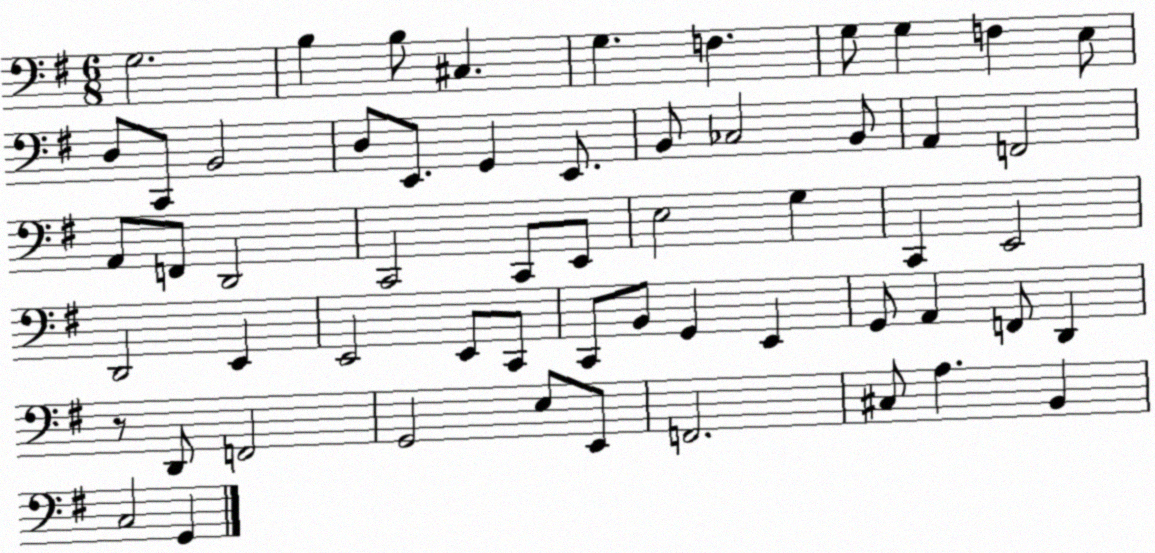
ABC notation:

X:1
T:
M:6/8
L:1/8
K:G clef=bass
G,6 | B,2 B, ^C,3 | G,3 =F,3 | G, G,2 =F,2 E, |
D, C,, B,,4 | D, E,,3/2 G,,2 E,,3/2 | B,, _C,4 B,, | A,,2 =F,,4 |
A,, =F,, D,,4 | C,,4 C,, E,, | E,4 G,2 | C,,2 E,,4 |
D,,4 E,,2 | E,,4 E,, C,, | C,, B,, G,,2 E,,2 | G,, A,,2 =F,, D,,2 |
z D,, =F,,4 | G,,4 E, E,, | =F,,6 | ^C, A,3 B,,2 |
C,4 G,,2 |]